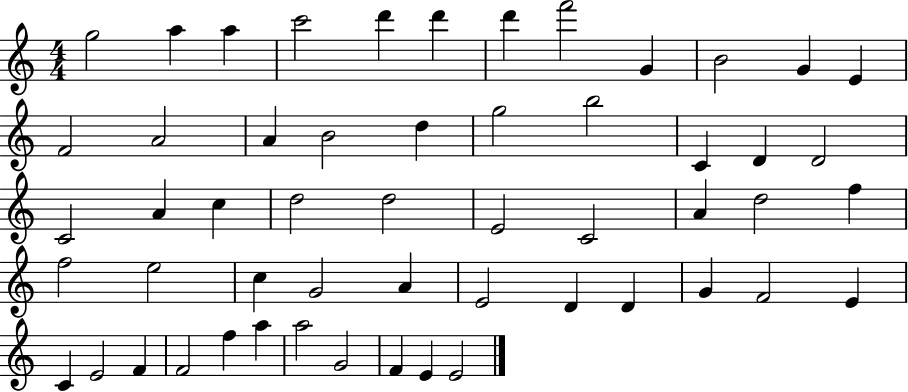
{
  \clef treble
  \numericTimeSignature
  \time 4/4
  \key c \major
  g''2 a''4 a''4 | c'''2 d'''4 d'''4 | d'''4 f'''2 g'4 | b'2 g'4 e'4 | \break f'2 a'2 | a'4 b'2 d''4 | g''2 b''2 | c'4 d'4 d'2 | \break c'2 a'4 c''4 | d''2 d''2 | e'2 c'2 | a'4 d''2 f''4 | \break f''2 e''2 | c''4 g'2 a'4 | e'2 d'4 d'4 | g'4 f'2 e'4 | \break c'4 e'2 f'4 | f'2 f''4 a''4 | a''2 g'2 | f'4 e'4 e'2 | \break \bar "|."
}